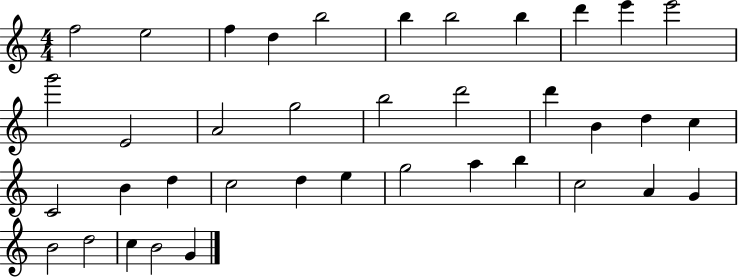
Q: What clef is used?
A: treble